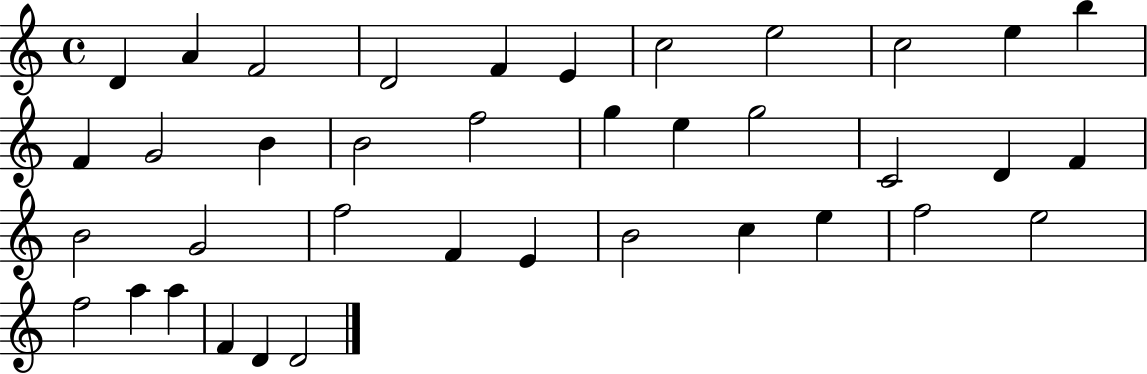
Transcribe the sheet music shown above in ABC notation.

X:1
T:
M:C
L:1/8
K:C
D2 A2 F4 | D4 F2 E2 | c4 e4 | c4 e2 b2 |
F2 G4 B2 | B4 f4 | g2 e2 g4 | C4 D2 F2 |
B4 G4 | f4 F2 E2 | B4 c2 e2 | f4 e4 |
f4 a2 a2 | F2 D2 D4 |]